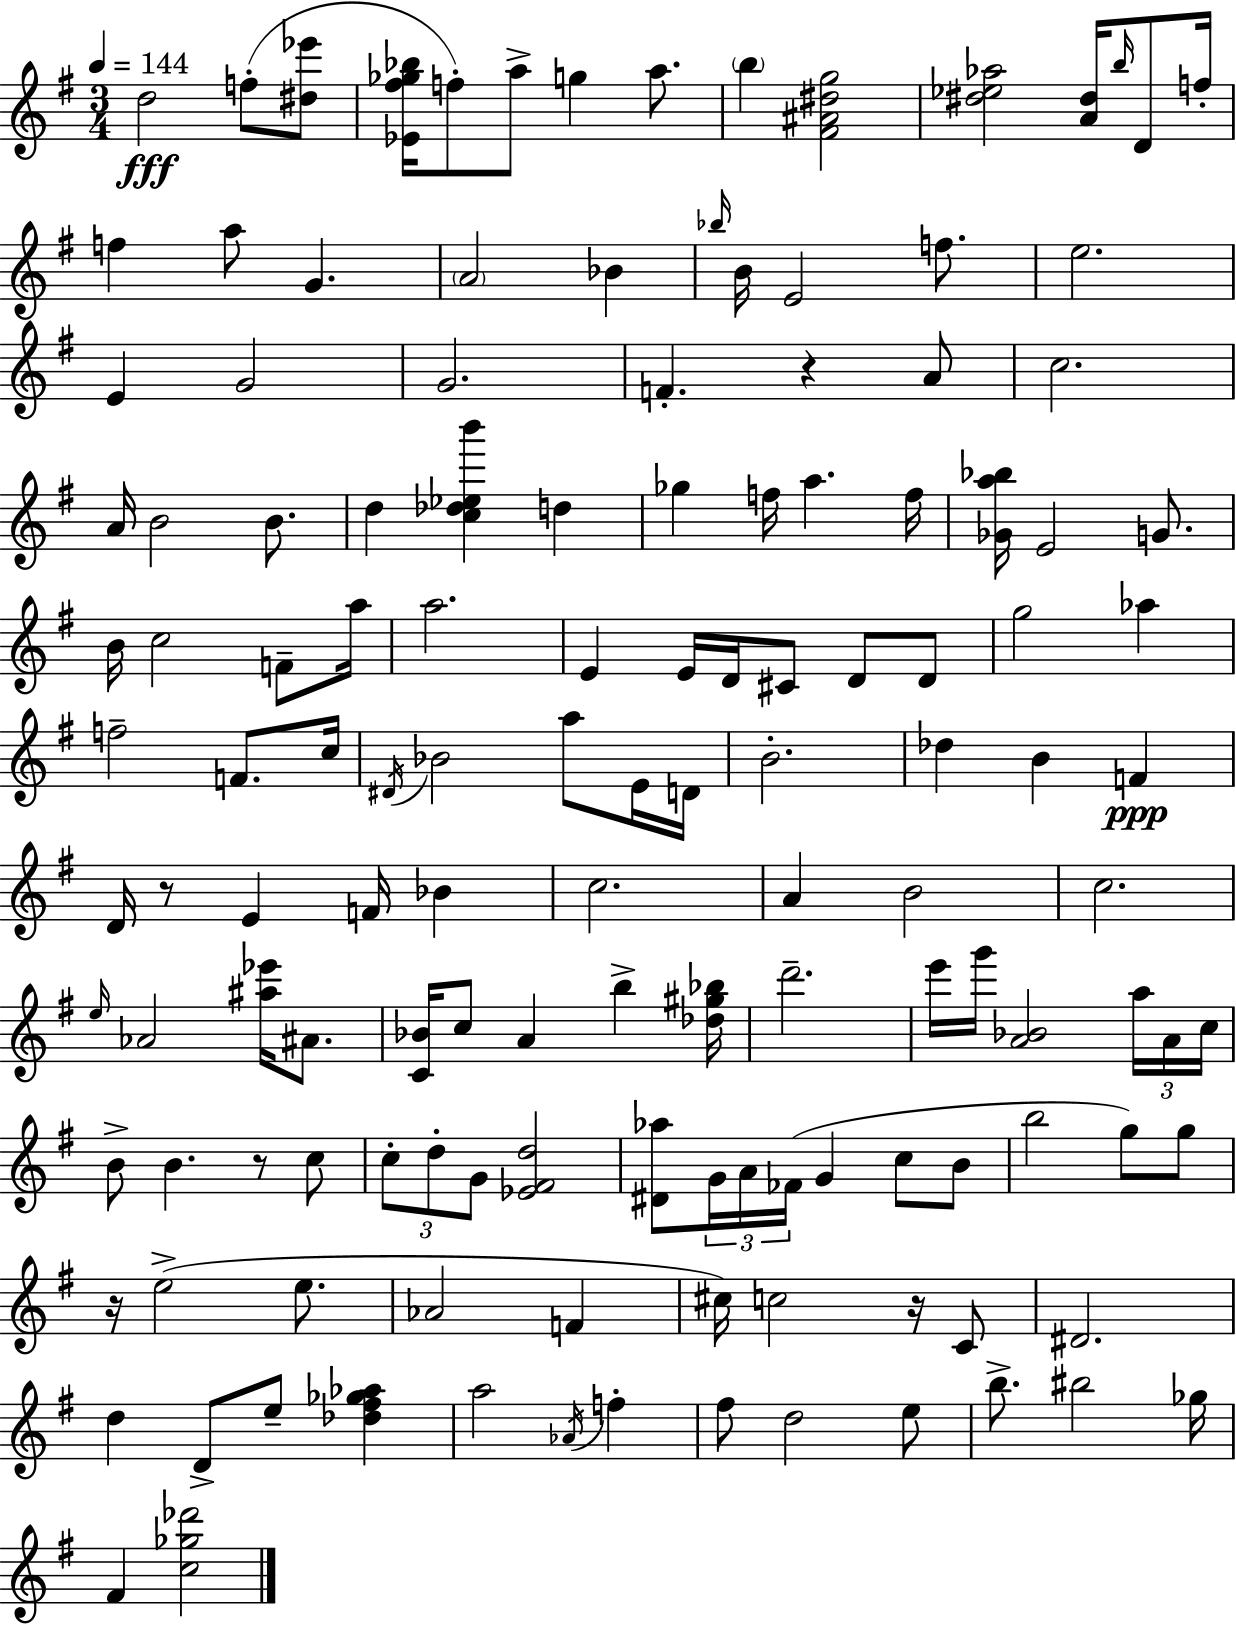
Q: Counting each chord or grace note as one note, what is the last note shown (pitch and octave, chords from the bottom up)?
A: [C5,Gb5,Db6]